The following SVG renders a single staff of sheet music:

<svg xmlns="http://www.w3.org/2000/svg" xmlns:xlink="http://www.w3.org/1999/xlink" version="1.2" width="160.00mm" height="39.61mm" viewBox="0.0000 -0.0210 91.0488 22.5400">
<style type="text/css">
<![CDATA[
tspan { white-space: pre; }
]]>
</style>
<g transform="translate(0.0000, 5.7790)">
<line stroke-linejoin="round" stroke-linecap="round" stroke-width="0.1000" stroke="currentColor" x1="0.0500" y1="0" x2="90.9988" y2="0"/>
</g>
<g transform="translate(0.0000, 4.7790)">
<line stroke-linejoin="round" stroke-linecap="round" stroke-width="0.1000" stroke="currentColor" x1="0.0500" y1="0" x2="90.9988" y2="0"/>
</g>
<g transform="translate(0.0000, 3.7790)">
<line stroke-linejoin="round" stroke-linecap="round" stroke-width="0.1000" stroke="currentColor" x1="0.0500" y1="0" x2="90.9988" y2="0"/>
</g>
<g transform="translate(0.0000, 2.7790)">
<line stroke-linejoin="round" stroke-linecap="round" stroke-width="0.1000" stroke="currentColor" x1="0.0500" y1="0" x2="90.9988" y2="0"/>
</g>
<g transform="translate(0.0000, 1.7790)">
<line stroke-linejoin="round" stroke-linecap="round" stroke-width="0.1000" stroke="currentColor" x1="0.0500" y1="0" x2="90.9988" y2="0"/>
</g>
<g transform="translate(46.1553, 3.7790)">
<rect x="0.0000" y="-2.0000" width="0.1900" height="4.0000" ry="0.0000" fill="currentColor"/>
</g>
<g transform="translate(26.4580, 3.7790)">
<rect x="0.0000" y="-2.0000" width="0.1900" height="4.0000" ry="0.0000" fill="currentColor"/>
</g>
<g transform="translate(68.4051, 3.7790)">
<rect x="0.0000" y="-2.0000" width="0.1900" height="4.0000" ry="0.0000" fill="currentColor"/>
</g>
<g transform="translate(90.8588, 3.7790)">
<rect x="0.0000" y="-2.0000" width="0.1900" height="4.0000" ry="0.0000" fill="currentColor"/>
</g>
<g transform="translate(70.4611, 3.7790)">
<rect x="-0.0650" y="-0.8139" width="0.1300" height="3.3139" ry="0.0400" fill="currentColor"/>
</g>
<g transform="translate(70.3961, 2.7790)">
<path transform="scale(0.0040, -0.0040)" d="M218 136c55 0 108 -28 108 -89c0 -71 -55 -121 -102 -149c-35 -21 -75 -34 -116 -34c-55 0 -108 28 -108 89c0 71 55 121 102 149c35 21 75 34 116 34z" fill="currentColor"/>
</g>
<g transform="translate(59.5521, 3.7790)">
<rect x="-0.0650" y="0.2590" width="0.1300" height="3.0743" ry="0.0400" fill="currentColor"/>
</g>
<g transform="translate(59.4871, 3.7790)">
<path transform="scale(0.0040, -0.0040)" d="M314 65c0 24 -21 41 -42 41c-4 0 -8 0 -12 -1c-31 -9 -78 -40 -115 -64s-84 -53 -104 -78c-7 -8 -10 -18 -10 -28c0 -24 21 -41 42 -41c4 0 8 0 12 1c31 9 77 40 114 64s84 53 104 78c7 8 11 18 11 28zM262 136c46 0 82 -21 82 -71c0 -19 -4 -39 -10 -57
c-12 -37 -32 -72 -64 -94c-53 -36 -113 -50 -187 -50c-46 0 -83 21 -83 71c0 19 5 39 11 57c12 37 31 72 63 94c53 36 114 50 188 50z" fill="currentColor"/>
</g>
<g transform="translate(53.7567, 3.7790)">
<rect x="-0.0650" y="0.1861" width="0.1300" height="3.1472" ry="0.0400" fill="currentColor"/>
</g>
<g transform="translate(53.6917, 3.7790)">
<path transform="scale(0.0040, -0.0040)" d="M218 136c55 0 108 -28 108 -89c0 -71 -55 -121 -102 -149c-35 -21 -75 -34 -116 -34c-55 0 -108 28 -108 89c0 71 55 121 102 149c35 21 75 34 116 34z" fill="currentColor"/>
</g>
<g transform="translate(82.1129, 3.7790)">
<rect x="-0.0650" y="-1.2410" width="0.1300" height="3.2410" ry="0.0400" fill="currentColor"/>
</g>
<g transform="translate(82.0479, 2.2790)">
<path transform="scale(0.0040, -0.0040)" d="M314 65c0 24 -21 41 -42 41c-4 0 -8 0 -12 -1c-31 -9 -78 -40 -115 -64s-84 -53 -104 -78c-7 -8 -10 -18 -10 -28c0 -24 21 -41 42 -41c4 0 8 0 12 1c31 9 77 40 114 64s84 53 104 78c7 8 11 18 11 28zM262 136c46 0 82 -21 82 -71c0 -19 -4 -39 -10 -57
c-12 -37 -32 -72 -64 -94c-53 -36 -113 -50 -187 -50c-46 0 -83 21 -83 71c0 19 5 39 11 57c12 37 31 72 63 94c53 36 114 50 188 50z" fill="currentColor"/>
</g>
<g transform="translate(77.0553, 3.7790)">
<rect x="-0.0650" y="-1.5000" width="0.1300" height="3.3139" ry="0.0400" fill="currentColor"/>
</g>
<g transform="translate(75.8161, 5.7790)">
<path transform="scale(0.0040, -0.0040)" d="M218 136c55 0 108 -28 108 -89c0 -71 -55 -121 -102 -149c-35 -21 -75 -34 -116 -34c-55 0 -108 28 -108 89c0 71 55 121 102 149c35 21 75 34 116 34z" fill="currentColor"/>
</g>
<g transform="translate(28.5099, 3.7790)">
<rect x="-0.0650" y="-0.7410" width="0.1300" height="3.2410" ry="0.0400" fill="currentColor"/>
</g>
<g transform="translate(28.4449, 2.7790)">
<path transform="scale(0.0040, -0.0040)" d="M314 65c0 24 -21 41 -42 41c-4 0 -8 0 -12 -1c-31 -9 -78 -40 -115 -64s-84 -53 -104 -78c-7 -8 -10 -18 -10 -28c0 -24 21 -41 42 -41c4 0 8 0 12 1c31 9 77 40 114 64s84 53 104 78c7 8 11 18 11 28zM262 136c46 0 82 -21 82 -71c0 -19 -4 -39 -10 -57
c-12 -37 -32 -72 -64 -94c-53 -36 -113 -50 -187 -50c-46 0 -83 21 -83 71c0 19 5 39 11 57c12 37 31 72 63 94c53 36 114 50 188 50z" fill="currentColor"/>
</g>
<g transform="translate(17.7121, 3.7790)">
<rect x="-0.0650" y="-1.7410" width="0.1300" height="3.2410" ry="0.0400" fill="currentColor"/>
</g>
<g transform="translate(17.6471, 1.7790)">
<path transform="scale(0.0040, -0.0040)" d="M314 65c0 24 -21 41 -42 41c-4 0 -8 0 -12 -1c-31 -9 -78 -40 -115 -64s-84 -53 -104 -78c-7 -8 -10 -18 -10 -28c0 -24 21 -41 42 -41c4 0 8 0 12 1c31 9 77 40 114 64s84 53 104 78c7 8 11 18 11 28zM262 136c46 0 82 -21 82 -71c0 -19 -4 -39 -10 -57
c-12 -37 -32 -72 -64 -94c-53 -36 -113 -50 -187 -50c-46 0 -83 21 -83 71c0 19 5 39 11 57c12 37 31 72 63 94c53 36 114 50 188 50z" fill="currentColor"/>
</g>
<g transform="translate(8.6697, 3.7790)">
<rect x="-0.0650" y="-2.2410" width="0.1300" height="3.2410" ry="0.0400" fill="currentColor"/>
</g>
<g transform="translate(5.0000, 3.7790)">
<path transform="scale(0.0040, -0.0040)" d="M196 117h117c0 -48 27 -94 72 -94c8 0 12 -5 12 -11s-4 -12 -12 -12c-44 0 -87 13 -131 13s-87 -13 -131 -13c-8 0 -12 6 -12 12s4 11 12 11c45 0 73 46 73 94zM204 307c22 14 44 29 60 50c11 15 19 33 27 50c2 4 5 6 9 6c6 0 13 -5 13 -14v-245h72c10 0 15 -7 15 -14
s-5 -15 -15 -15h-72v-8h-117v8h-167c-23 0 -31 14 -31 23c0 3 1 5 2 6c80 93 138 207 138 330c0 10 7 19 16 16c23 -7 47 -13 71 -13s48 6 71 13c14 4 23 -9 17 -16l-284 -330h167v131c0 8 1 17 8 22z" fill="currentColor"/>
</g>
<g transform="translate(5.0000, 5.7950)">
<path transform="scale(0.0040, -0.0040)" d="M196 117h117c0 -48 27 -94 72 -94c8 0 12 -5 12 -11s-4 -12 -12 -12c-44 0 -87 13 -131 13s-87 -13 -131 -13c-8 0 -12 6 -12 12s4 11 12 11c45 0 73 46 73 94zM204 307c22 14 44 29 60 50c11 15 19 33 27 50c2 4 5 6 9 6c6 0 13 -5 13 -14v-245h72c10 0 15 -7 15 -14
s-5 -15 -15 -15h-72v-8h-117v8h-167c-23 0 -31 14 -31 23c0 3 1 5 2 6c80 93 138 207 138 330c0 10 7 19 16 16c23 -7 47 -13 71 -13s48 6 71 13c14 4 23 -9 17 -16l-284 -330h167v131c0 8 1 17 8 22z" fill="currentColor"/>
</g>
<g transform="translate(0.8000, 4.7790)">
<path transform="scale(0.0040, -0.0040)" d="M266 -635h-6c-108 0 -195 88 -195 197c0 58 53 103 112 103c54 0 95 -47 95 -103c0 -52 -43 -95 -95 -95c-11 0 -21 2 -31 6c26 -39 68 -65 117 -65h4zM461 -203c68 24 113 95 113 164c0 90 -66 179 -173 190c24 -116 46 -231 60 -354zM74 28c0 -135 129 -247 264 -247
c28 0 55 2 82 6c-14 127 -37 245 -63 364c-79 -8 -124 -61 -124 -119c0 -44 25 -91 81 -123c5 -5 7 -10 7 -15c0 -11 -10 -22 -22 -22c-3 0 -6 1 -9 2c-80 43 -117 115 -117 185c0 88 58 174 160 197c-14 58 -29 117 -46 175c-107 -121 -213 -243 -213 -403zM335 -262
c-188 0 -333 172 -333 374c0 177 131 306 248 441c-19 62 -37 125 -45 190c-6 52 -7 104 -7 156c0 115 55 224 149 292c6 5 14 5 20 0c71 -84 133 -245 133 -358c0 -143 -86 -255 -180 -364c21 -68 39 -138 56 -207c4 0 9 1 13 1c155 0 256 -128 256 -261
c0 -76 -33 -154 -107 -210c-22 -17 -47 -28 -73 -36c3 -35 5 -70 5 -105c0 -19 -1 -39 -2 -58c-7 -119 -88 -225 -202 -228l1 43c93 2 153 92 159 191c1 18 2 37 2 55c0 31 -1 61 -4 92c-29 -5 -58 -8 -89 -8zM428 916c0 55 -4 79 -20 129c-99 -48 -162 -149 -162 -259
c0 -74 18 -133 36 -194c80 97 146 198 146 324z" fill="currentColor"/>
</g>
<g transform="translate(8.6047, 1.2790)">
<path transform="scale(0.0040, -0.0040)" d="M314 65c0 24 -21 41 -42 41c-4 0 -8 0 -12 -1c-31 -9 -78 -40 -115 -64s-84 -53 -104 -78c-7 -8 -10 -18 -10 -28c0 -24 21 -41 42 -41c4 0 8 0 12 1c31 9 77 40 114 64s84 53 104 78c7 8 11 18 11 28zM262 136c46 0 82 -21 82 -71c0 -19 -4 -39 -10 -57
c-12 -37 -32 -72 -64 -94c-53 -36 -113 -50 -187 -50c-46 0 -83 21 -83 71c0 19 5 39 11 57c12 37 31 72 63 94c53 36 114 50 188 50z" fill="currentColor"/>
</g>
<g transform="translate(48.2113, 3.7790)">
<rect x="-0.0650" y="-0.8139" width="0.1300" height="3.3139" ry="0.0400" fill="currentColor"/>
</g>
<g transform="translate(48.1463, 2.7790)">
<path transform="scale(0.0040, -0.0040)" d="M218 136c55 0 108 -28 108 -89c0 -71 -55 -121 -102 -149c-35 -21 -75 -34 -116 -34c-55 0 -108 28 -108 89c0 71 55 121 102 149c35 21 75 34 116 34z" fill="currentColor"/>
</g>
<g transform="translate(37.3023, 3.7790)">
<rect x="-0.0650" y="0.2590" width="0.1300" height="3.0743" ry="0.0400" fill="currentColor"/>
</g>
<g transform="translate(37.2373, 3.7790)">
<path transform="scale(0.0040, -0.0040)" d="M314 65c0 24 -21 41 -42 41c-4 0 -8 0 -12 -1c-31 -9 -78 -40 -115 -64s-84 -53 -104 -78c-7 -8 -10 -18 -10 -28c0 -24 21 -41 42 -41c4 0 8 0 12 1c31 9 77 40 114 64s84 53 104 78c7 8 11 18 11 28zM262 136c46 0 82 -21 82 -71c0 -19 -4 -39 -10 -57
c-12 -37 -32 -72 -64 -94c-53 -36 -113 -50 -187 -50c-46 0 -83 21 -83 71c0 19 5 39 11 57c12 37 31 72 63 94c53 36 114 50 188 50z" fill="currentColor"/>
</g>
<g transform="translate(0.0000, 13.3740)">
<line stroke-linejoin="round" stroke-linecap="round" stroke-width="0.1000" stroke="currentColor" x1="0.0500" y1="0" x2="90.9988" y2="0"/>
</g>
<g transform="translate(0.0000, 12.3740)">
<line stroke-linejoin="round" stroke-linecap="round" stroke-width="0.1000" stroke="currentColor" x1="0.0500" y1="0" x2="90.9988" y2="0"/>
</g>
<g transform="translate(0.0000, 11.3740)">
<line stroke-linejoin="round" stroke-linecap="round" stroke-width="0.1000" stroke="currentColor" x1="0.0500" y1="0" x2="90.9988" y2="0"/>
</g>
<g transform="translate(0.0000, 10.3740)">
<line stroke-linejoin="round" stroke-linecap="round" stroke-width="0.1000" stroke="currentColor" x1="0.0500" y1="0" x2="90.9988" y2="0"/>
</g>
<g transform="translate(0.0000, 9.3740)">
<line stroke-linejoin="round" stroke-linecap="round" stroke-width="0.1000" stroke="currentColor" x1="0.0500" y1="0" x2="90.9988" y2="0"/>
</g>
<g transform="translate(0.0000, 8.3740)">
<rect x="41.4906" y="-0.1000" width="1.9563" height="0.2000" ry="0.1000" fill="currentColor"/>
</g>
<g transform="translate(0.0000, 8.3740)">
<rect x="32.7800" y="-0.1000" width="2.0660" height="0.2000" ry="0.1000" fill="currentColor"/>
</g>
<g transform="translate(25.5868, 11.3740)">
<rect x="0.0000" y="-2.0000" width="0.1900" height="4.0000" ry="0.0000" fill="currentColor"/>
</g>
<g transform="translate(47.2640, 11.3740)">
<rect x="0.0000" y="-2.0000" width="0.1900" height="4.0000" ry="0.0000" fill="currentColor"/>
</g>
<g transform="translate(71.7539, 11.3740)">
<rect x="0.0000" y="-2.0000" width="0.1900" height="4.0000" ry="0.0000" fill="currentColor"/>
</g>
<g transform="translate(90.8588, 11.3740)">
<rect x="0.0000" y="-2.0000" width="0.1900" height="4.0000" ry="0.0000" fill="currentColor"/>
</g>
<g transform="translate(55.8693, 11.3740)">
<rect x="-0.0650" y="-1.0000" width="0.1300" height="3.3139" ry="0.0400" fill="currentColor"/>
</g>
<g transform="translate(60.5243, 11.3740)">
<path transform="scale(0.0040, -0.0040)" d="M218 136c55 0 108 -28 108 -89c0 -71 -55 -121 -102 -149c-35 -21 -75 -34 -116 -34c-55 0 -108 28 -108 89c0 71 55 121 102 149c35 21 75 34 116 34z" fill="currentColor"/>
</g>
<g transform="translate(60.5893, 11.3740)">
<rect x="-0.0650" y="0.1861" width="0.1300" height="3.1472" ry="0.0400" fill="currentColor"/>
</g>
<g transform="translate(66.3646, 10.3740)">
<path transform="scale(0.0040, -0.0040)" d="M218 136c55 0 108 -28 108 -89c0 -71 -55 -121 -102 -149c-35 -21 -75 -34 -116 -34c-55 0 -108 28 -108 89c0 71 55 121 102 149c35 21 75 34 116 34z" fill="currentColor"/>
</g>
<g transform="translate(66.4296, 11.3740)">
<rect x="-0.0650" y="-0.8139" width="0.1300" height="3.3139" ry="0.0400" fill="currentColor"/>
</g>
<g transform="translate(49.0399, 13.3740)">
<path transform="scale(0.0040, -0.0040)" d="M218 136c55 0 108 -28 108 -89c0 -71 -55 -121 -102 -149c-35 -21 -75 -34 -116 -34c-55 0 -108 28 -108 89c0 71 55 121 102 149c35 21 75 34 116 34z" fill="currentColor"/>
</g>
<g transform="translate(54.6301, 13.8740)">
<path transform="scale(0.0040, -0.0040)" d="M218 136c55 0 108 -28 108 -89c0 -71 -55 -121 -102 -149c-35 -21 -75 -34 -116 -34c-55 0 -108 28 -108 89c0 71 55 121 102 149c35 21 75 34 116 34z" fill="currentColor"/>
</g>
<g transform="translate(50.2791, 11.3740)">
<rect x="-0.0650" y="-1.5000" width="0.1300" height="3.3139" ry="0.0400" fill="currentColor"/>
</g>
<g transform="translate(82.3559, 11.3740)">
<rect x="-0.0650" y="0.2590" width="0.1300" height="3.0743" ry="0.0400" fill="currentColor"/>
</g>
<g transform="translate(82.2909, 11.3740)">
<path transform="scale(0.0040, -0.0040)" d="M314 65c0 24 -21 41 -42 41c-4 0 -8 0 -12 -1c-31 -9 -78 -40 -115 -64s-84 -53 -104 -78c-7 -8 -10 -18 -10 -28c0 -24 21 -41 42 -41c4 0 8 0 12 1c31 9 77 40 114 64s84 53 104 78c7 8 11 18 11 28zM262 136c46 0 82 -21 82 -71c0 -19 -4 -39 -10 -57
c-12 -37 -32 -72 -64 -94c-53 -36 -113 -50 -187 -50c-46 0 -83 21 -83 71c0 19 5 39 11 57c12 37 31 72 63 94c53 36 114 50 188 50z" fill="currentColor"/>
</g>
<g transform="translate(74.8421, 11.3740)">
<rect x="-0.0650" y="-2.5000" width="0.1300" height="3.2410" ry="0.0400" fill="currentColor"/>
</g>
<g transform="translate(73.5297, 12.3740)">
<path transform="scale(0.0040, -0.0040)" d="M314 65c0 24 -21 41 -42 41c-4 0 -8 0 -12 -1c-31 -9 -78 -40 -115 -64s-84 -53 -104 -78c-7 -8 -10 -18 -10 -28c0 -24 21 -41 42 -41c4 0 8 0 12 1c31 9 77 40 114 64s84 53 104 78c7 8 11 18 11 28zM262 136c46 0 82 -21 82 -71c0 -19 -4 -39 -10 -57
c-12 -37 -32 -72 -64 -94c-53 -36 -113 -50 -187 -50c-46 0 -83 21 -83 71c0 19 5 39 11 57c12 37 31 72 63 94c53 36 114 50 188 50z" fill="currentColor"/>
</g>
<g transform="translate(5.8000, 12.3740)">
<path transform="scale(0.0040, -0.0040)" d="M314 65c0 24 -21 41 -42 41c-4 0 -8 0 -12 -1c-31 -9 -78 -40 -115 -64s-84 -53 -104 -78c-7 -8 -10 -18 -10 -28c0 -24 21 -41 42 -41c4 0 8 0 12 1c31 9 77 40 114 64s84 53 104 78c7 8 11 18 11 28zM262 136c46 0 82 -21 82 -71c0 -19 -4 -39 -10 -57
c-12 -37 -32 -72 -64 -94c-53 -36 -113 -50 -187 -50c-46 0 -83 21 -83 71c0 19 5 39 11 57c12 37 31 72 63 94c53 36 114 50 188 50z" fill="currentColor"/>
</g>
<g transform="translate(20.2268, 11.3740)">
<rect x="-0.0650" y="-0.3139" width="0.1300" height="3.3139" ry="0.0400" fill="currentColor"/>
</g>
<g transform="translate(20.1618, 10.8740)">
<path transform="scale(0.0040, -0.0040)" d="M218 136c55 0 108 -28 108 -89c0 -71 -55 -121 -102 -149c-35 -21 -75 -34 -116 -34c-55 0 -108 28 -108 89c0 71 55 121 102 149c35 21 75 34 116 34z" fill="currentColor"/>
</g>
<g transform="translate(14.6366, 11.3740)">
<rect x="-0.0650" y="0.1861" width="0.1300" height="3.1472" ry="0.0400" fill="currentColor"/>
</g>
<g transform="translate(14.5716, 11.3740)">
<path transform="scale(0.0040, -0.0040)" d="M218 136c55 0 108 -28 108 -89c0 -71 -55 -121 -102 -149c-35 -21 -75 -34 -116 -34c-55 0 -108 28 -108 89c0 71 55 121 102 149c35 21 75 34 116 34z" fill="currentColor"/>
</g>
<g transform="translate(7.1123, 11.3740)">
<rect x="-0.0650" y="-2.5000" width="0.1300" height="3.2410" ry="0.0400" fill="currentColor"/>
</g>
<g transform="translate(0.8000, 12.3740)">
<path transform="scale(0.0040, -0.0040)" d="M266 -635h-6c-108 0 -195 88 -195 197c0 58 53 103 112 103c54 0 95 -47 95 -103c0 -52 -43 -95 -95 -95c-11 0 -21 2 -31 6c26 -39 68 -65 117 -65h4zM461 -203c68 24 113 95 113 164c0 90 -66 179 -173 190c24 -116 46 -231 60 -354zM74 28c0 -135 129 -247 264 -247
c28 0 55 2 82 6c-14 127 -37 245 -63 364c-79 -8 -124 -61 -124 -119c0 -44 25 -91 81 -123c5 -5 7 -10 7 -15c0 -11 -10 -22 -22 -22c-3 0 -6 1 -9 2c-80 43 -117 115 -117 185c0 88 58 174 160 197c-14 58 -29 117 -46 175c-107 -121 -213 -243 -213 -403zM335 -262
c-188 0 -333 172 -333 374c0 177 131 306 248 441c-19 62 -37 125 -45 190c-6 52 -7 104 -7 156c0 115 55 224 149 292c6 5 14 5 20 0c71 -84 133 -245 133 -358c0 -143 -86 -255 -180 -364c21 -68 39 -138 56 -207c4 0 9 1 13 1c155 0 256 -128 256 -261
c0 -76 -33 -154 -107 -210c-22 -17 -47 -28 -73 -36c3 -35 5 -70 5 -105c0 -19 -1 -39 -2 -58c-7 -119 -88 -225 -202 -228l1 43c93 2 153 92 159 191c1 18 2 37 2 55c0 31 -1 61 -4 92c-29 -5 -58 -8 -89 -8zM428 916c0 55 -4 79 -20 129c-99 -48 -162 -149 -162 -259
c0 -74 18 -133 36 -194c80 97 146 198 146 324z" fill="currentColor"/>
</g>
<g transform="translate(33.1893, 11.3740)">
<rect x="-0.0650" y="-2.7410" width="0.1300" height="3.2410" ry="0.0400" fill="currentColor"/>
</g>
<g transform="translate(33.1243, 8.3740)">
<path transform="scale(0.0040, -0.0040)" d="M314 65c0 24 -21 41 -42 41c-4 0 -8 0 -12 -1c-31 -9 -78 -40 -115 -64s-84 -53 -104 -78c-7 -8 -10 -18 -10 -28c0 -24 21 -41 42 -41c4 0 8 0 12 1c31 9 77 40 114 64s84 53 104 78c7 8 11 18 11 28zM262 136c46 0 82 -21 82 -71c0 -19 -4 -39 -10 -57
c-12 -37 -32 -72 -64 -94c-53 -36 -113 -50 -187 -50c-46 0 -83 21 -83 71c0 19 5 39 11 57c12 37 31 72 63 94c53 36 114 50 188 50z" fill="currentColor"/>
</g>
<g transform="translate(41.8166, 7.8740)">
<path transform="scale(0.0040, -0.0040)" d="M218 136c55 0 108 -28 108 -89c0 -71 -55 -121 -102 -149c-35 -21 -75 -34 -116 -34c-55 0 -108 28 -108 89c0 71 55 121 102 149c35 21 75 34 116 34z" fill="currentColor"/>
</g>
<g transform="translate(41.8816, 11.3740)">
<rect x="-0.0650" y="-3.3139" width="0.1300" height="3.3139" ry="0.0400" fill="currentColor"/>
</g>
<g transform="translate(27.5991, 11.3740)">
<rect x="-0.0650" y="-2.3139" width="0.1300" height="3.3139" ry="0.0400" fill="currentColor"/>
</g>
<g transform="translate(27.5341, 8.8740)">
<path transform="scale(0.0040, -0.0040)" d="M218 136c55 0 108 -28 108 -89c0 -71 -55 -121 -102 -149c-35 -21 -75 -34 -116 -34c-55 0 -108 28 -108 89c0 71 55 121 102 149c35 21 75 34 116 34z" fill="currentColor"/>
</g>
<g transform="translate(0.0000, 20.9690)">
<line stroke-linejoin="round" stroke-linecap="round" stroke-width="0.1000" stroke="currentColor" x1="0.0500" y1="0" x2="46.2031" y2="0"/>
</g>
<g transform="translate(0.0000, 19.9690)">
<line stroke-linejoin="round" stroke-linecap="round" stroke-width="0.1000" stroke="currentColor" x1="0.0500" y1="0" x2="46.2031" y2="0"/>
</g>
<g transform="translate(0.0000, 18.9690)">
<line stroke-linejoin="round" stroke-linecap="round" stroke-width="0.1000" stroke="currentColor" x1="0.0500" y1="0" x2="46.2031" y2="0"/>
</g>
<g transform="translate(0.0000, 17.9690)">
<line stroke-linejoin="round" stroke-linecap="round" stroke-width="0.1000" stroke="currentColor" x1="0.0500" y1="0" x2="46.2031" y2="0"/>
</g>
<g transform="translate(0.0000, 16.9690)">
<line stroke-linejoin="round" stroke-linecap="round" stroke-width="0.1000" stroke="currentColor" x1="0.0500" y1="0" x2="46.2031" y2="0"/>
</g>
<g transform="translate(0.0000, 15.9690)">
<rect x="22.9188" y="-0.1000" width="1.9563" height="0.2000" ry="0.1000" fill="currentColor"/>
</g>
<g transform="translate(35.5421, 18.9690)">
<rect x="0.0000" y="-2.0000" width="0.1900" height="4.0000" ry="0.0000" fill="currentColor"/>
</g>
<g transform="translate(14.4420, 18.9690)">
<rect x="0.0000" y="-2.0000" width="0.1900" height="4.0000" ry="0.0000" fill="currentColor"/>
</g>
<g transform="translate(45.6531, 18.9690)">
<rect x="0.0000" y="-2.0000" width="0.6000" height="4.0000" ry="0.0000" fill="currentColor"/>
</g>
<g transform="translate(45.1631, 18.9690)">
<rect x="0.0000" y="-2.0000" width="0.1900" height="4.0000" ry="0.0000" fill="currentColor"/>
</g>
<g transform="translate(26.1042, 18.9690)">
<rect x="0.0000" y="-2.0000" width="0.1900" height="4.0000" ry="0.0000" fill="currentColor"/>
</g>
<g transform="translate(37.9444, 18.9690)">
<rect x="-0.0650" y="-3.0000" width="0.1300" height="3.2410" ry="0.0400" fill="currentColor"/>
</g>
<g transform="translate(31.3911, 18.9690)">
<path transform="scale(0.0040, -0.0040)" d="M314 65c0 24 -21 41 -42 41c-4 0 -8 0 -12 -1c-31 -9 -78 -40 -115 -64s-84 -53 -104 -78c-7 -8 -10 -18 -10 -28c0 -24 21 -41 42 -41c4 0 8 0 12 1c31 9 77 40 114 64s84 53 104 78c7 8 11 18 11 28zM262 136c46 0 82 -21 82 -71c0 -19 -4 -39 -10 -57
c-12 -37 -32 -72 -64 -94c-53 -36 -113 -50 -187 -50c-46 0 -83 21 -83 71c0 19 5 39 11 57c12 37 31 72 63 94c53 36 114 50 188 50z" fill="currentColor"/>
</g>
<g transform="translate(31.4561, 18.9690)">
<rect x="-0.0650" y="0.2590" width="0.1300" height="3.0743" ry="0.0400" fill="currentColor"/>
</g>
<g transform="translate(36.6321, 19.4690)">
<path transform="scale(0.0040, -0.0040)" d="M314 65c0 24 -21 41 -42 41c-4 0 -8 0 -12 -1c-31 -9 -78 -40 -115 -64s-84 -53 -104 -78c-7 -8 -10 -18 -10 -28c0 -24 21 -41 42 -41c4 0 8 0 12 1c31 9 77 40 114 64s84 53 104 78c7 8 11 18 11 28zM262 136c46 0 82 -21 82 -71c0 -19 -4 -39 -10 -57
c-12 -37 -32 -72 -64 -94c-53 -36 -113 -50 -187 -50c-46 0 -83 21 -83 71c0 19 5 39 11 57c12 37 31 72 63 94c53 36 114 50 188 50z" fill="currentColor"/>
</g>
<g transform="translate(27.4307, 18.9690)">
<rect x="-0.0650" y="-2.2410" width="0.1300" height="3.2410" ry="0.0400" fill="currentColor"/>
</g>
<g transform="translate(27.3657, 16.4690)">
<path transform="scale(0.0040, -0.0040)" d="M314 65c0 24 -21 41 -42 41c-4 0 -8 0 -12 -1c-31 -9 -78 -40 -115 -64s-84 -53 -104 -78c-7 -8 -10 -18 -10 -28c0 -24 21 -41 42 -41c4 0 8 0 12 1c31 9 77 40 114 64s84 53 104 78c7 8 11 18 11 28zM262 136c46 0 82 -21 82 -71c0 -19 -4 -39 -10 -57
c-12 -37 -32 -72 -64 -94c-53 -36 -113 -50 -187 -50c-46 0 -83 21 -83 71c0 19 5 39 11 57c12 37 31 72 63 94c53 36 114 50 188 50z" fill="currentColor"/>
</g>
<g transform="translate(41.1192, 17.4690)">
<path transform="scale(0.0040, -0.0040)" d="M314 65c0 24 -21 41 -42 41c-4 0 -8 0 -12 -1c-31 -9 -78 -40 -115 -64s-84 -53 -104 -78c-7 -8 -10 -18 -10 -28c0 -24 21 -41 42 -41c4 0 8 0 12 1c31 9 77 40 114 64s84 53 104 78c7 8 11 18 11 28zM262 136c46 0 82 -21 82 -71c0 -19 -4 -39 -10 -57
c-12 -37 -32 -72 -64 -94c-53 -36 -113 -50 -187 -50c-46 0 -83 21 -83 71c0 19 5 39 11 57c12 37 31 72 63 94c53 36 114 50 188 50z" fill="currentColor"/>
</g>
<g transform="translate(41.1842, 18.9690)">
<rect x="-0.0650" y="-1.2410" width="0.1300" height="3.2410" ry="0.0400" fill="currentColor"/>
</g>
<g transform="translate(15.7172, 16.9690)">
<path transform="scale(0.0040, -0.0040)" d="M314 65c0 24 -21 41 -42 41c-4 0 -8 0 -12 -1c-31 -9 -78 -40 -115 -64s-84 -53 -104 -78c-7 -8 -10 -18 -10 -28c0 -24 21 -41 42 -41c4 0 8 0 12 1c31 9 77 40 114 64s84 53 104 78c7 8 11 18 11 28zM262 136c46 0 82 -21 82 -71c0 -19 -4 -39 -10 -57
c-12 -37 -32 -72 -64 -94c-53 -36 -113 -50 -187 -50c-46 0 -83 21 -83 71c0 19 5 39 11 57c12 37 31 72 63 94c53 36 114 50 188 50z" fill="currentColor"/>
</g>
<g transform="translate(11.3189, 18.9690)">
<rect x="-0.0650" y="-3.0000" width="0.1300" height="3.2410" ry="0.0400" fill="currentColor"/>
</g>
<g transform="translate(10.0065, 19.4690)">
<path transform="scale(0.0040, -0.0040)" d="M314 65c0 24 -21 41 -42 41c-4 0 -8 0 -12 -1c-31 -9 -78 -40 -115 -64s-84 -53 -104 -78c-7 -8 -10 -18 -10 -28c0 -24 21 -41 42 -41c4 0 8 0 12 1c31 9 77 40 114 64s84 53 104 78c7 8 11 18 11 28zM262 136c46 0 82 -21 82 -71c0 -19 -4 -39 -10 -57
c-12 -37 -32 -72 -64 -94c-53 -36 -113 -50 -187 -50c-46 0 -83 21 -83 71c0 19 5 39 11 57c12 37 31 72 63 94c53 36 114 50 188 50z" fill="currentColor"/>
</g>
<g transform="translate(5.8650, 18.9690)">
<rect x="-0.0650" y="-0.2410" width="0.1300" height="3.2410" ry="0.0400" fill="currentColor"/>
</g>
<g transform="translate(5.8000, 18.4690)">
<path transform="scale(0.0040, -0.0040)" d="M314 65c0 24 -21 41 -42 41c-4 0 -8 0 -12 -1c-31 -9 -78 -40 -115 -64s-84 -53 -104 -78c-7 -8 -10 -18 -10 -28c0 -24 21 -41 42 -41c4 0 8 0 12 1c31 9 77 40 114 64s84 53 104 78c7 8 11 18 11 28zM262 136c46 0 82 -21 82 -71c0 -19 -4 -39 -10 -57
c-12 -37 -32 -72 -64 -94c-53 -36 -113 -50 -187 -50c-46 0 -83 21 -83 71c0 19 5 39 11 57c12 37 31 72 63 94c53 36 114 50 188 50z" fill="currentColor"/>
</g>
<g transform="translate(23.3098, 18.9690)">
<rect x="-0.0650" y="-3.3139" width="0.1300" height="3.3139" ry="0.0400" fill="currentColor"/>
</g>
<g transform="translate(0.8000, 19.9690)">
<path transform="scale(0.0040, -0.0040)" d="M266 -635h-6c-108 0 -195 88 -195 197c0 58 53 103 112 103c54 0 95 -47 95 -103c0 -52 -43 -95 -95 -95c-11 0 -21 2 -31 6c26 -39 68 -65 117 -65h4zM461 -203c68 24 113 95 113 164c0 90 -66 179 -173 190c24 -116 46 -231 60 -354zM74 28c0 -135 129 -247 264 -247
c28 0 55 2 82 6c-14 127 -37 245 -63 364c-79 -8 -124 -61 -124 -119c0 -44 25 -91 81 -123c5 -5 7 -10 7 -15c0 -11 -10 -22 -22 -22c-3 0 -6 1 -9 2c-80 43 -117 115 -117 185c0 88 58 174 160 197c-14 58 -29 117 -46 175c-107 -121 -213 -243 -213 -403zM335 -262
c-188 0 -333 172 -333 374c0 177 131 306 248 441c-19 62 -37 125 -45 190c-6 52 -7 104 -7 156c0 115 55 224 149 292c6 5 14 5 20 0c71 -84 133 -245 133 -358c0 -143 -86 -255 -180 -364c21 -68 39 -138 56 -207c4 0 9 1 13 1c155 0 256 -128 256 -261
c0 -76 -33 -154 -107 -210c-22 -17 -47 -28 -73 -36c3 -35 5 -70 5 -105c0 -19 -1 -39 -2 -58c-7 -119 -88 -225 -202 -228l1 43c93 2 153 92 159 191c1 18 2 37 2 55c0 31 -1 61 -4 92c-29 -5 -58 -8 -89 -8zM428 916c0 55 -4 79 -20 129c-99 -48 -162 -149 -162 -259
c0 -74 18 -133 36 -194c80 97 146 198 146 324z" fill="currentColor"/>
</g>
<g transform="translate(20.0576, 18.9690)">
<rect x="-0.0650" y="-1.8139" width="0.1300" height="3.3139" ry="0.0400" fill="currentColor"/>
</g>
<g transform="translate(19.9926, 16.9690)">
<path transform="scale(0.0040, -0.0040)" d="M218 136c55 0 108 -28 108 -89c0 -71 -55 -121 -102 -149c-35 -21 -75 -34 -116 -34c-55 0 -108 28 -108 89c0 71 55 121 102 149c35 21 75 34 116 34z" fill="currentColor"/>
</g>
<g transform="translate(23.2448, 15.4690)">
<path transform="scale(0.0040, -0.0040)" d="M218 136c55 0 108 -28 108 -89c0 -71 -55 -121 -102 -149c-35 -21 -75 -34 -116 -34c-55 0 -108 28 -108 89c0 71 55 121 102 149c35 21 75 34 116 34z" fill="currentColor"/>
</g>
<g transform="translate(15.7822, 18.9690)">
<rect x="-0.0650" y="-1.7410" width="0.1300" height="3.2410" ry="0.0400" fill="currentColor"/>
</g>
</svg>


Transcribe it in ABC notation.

X:1
T:
M:4/4
L:1/8
K:C
g4 f4 | d4 B4 | d2 B2 B4 | d2 E2 e4 |
G4 B2 c2 | g2 a4 b2 | E2 D2 B2 d2 | G4 B4 |
c4 A4 | f4 f2 b2 | g4 B4 | A4 e4 |]